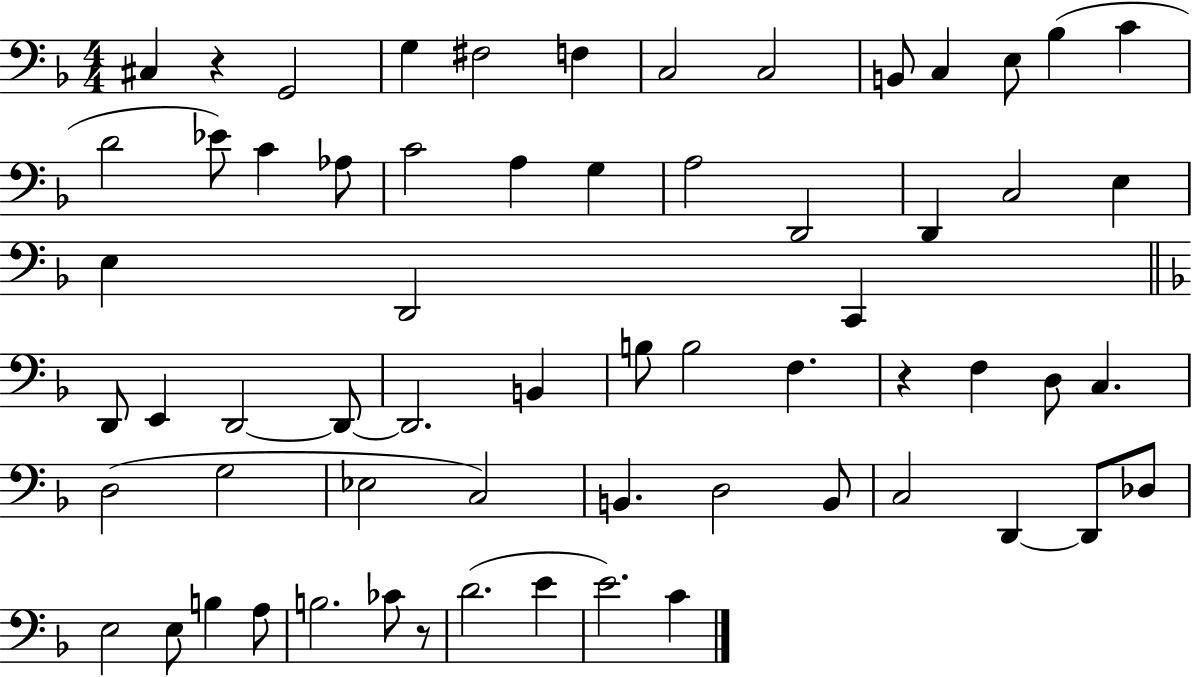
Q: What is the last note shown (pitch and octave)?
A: C4